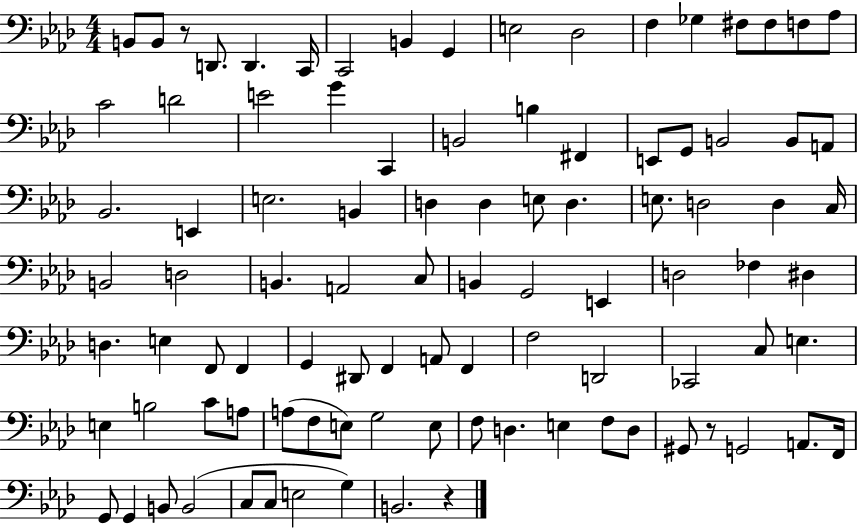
X:1
T:
M:4/4
L:1/8
K:Ab clef=bass
=B,, =B,, z =D,,3/2 =D,,3 C,,/2 | C,,4 =B,,2 G,,2 | =E,4 D,4 | F,2 _G,2 ^F, ^F, =F, A, |
C4 =D4 | =E4 G2 C,,2 | =B,,4 =B,2 ^F,,2 | =E,, G,, =B,,4 =B,, =A,, |
B,,6 =E,,2 | =E,6 =B,,2 | =D,2 =D,2 =E, =D,3 | =E,3/2 =D,4 =D,2 C,/2 |
=B,,4 =D,4 | =B,,3 =A,,4 C, | =B,,2 G,,4 =E,,2 | =D,4 _F,2 ^D,2 |
=D,3 =E,2 F,, F,,2 | G,,2 ^D,, F,,2 =A,, F,,2 | F,4 =D,,4 | _C,,4 =C, =E,3 |
=E,2 =B,4 C =A, | (=A, F, =E,) G,4 =E, | F, =D,3 =E,2 F, =D, | ^G,, z =G,,4 =A,,3/2 F,,/2 |
G,, G,,2 =B,, (=B,,4 | C, C, =E,4 G,2) | =B,,6 z2 |]